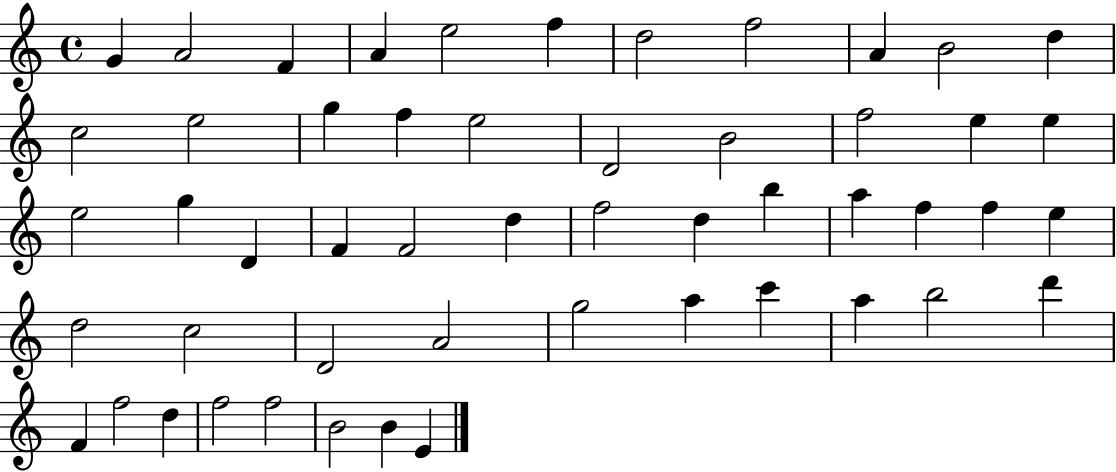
G4/q A4/h F4/q A4/q E5/h F5/q D5/h F5/h A4/q B4/h D5/q C5/h E5/h G5/q F5/q E5/h D4/h B4/h F5/h E5/q E5/q E5/h G5/q D4/q F4/q F4/h D5/q F5/h D5/q B5/q A5/q F5/q F5/q E5/q D5/h C5/h D4/h A4/h G5/h A5/q C6/q A5/q B5/h D6/q F4/q F5/h D5/q F5/h F5/h B4/h B4/q E4/q